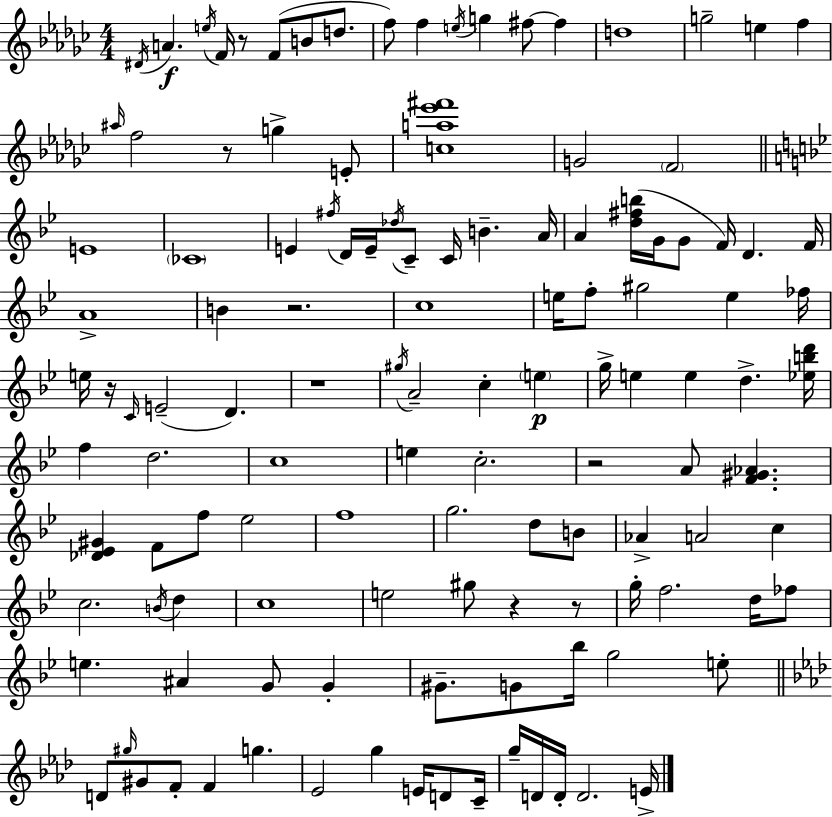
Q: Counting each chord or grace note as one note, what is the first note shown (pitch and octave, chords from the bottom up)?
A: D#4